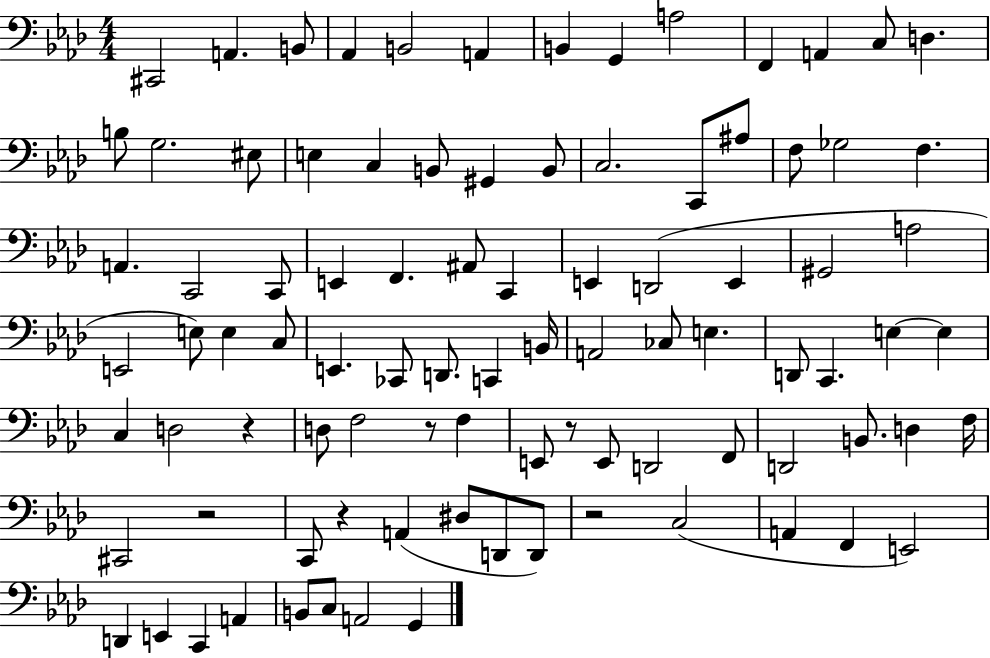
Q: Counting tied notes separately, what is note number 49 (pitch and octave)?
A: A2